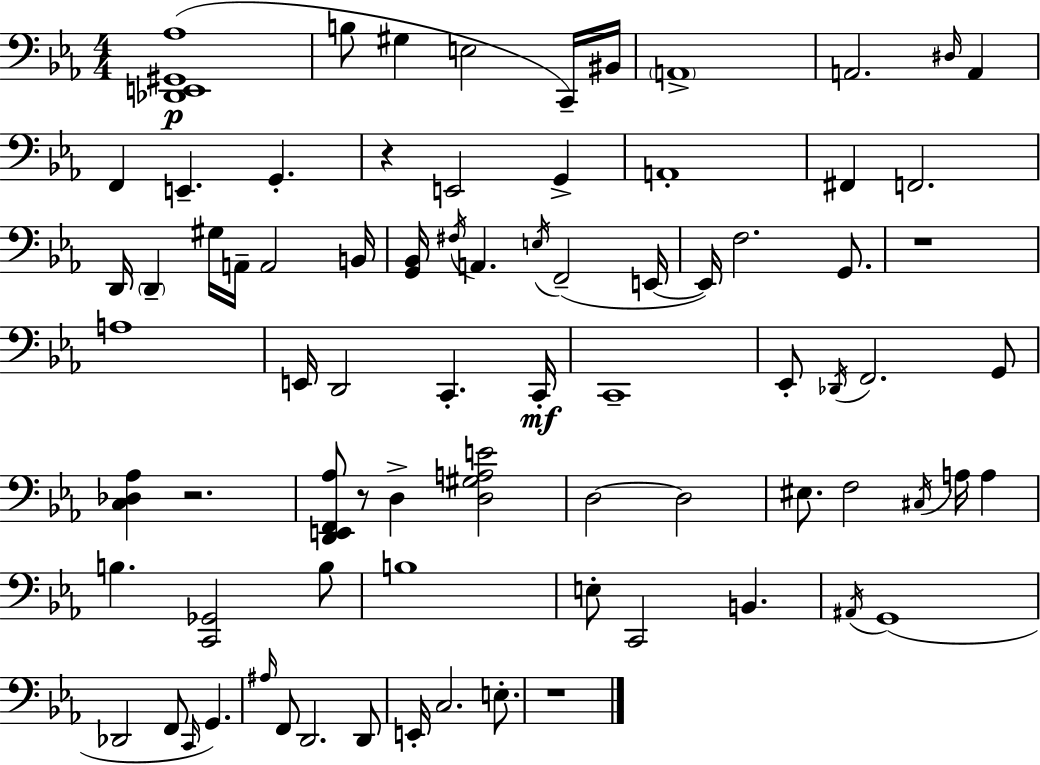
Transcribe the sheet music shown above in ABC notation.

X:1
T:
M:4/4
L:1/8
K:Eb clef=bass
(!p![_D,,=E,,^G,,A,]8 | =B, ^G,2 =E,4 !tenuto!C,,/2) ^B,,/2 | !accent!=A,,8 | =A,,6 {^D,/2} =A,,2 |
F,,2 !tenuto!=E,,3 .G,,3 | z2 =E,,4 !accent!G,,2 | .=A,,8 | ^F,,2 =F,,6 |
D,,/2 !tenuto!D,,2 ^G,/2 !tenuto!=A,,/2 =A,,4 =B,,/2 | [G,,B,,]/2 {/^F,/2} =A,,3 {/=E,/2} (!tenuto!=F,,4 =E,,/2- | =E,,/2) F,6 G,,3/2 | z8 |
=A,8 | =E,,/2 D,,4 .C,,3 !mf!.C,,/2 | !tenuto!C,,8 | .E,, {/_D,,/2} F,,6 G,, |
[C,_D,A,]2 z6 | [D,,=E,,F,,A,] z !accent!D,2 [D,^G,=A,=E]4 | D,4- D,4 | ^E,3/2 F,4 {/^C,/2} =A,/2 =A,2 |
=B,3 [C,,_G,,]4 =B, | =B,8 | .=E, C,,4 =B,,3 | {/^A,,/2} (G,,8 |
_D,,4 F,, {C,,/2} G,,3) | {^A,/2} F,, D,,6 D,, | .=E,,/2 C,6 .=E,3/2 | z8 |]